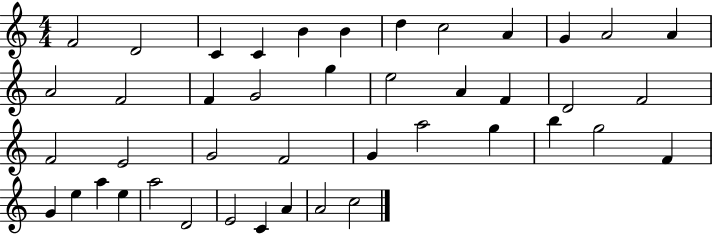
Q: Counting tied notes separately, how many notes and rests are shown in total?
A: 43